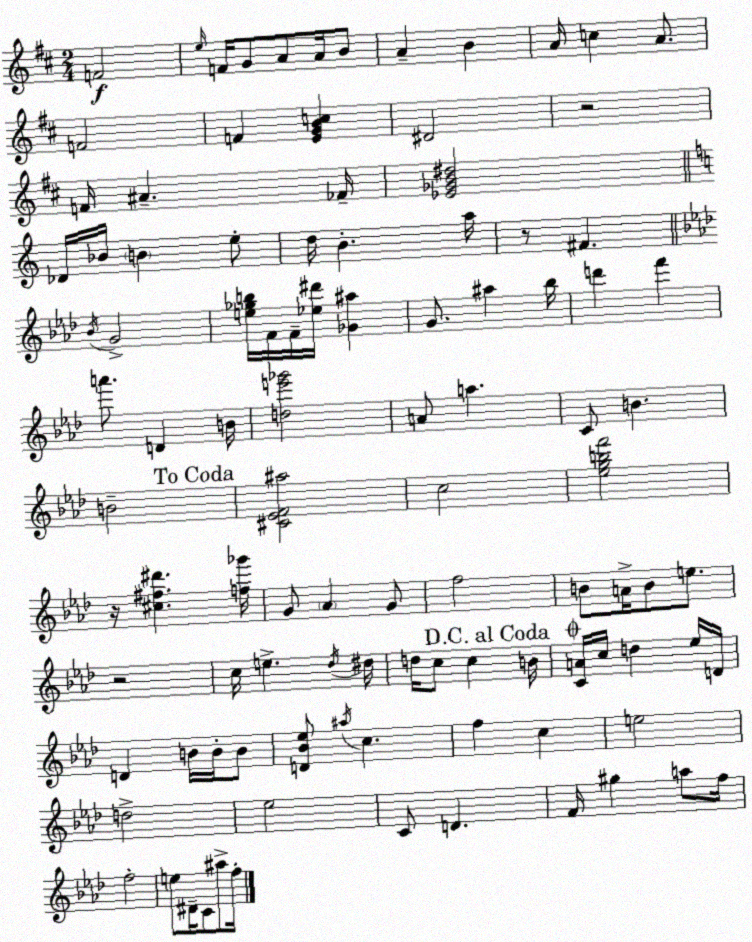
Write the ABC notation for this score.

X:1
T:
M:2/4
L:1/8
K:D
!f!=F4 | {e/2} =F/2 G A A/2 B | !tenuto!A2 B2 | A/2 =c2 A3/2 |
=F4 | =F2 [EGB=c]2 | ^D4 | z4 |
=F/2 !tenuto!^A3 !tenuto!_F/2 | [_E_GB^d]4 ||
K:C
_D/2 _B/2 =B2 .e | d/2 .B3 a/2 | z ^F3 ||
K:Fm
{/B/2} !accent!G4 | [=e_g=b]/2 F/2 !tenuto!F/2 [_e^d']/2 [_G^a]2 | G3/2 ^a2 b/2 | =d'2 f'2 |
=a'3/2 =D2 =B/2 | [=d=e'_g']4 | =A =a3 | C =B3 |
!tenuto!=B4 "^To Coda"| [^CEF^a]4 | c4 | [eg=bf']4 |
z/2 [^c^f^d']3 [=f_g']/2 | G A2 G | f4 | =B !accent!=A/2 =B =e3/2 |
z4 | c/2 !accent!=e3 {/d/2} ^d/2 | =d/2 c c2 =B/2 "^D.C. al Coda"| !coda![C=A]/2 c/2 =d2 e/2 =D/2 |
=D2 =B/2 .=B/2 =B | [=DBe] {/^a/2} c3 | f2 c2 | =e4 |
!accent!=d4 | e4 | C =D3 | F/2 ^g2 =a f/2 |
.f4 | =e !tenuto!^D/2 C !accent!^a .f/2 |]